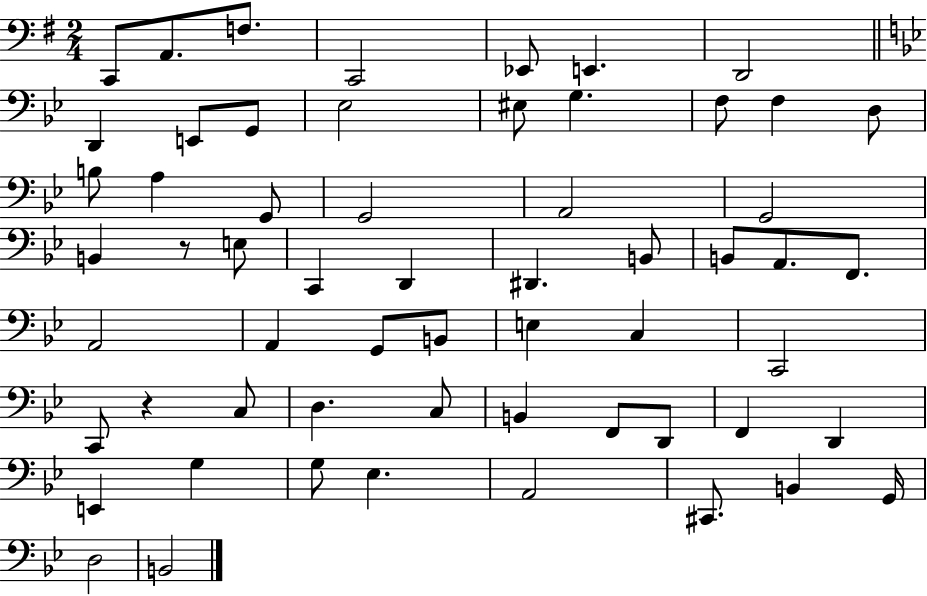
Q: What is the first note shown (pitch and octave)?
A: C2